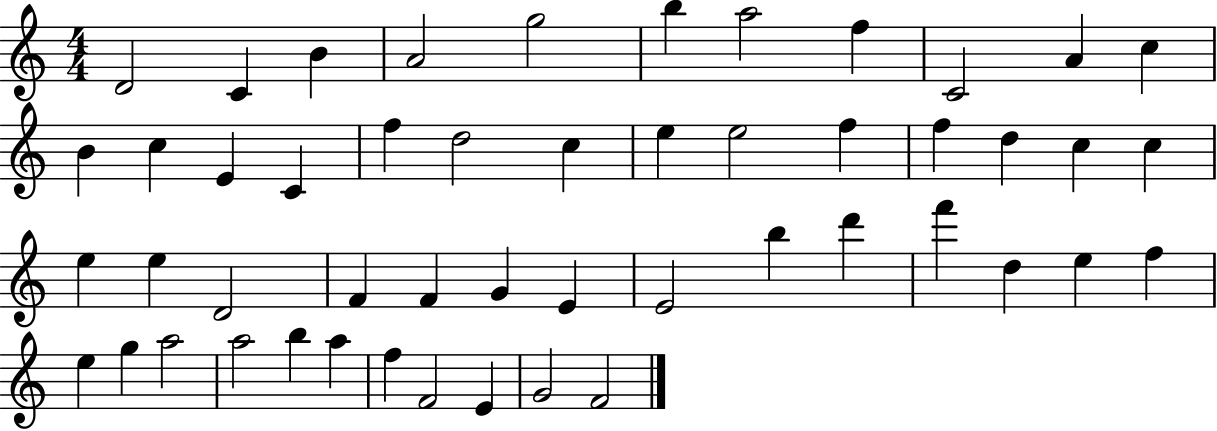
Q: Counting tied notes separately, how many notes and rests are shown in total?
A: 50